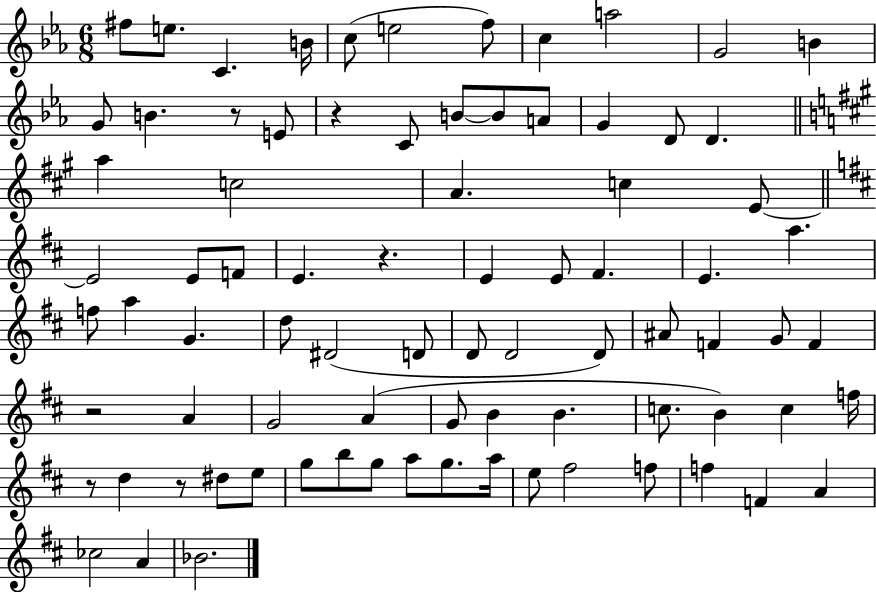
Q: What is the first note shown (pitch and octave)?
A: F#5